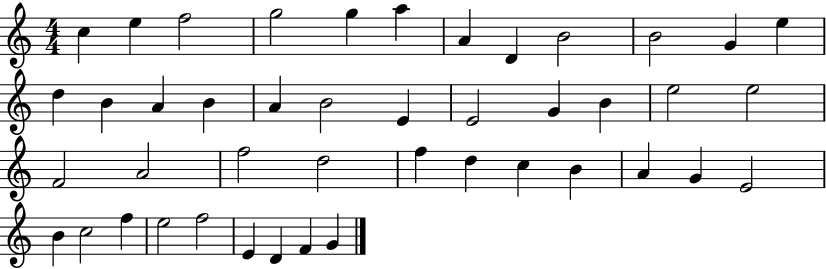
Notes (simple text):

C5/q E5/q F5/h G5/h G5/q A5/q A4/q D4/q B4/h B4/h G4/q E5/q D5/q B4/q A4/q B4/q A4/q B4/h E4/q E4/h G4/q B4/q E5/h E5/h F4/h A4/h F5/h D5/h F5/q D5/q C5/q B4/q A4/q G4/q E4/h B4/q C5/h F5/q E5/h F5/h E4/q D4/q F4/q G4/q